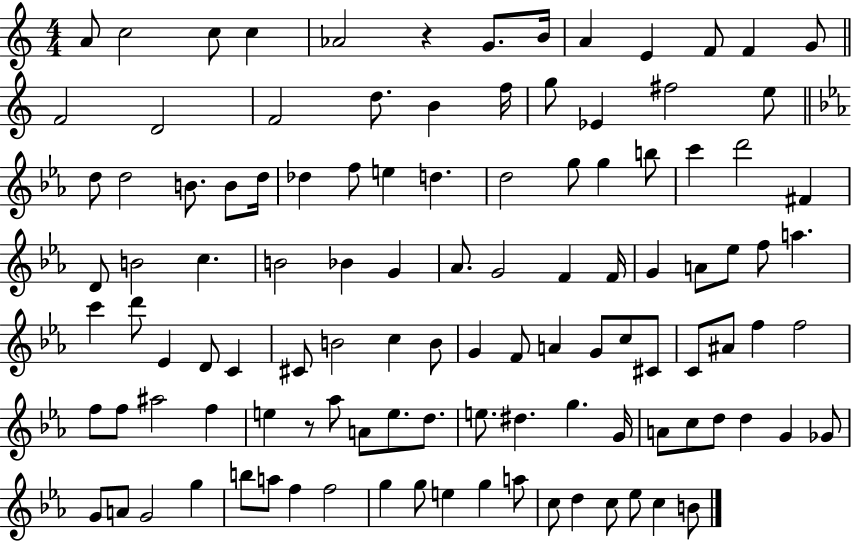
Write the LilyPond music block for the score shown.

{
  \clef treble
  \numericTimeSignature
  \time 4/4
  \key c \major
  a'8 c''2 c''8 c''4 | aes'2 r4 g'8. b'16 | a'4 e'4 f'8 f'4 g'8 | \bar "||" \break \key c \major f'2 d'2 | f'2 d''8. b'4 f''16 | g''8 ees'4 fis''2 e''8 | \bar "||" \break \key ees \major d''8 d''2 b'8. b'8 d''16 | des''4 f''8 e''4 d''4. | d''2 g''8 g''4 b''8 | c'''4 d'''2 fis'4 | \break d'8 b'2 c''4. | b'2 bes'4 g'4 | aes'8. g'2 f'4 f'16 | g'4 a'8 ees''8 f''8 a''4. | \break c'''4 d'''8 ees'4 d'8 c'4 | cis'8 b'2 c''4 b'8 | g'4 f'8 a'4 g'8 c''8 cis'8 | c'8 ais'8 f''4 f''2 | \break f''8 f''8 ais''2 f''4 | e''4 r8 aes''8 a'8 e''8. d''8. | e''8. dis''4. g''4. g'16 | a'8 c''8 d''8 d''4 g'4 ges'8 | \break g'8 a'8 g'2 g''4 | b''8 a''8 f''4 f''2 | g''4 g''8 e''4 g''4 a''8 | c''8 d''4 c''8 ees''8 c''4 b'8 | \break \bar "|."
}